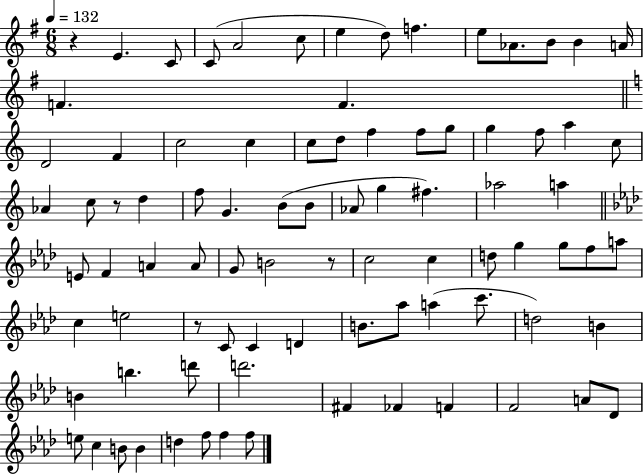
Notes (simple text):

R/q E4/q. C4/e C4/e A4/h C5/e E5/q D5/e F5/q. E5/e Ab4/e. B4/e B4/q A4/s F4/q. F4/q. D4/h F4/q C5/h C5/q C5/e D5/e F5/q F5/e G5/e G5/q F5/e A5/q C5/e Ab4/q C5/e R/e D5/q F5/e G4/q. B4/e B4/e Ab4/e G5/q F#5/q. Ab5/h A5/q E4/e F4/q A4/q A4/e G4/e B4/h R/e C5/h C5/q D5/e G5/q G5/e F5/e A5/e C5/q E5/h R/e C4/e C4/q D4/q B4/e. Ab5/e A5/q C6/e. D5/h B4/q B4/q B5/q. D6/e D6/h. F#4/q Fb4/q F4/q F4/h A4/e Db4/e E5/e C5/q B4/e B4/q D5/q F5/e F5/q F5/e